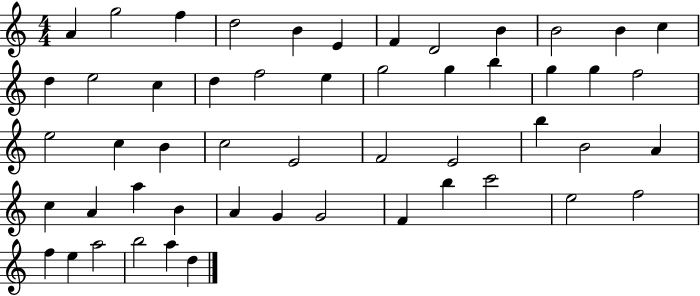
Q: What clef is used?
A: treble